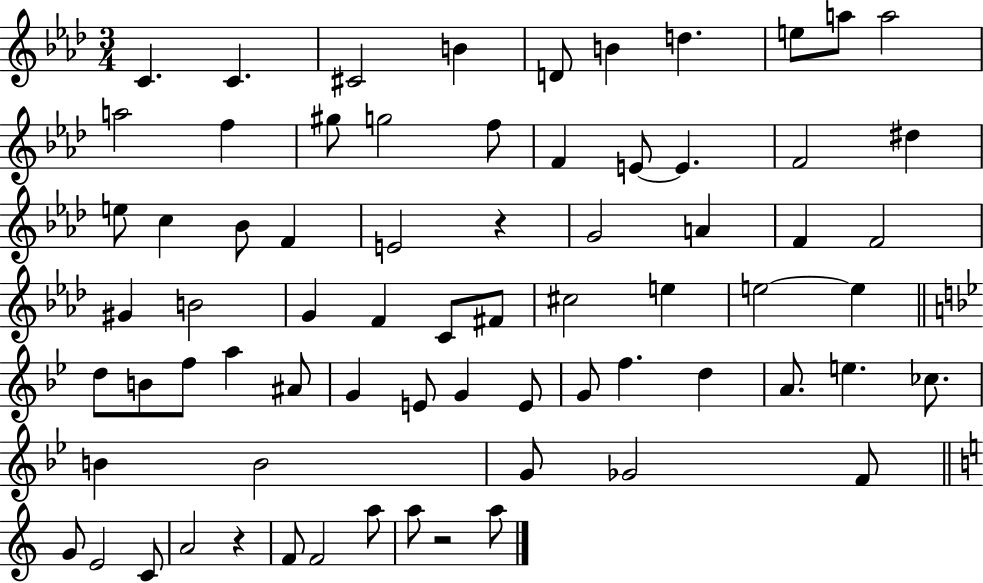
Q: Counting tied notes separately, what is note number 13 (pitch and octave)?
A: G#5